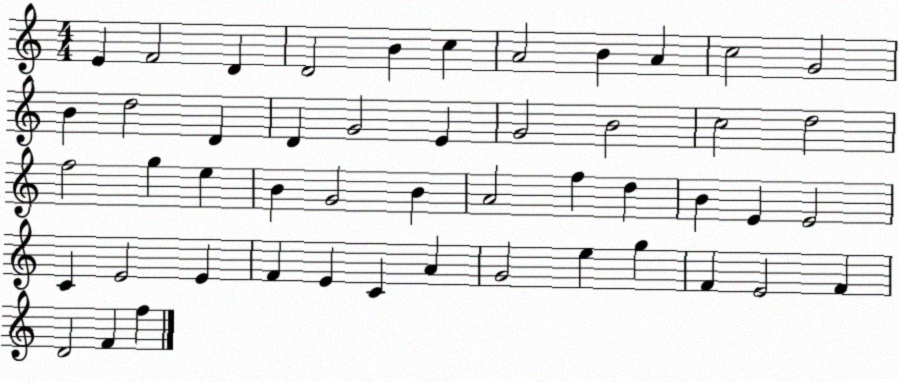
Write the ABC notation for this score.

X:1
T:
M:4/4
L:1/8
K:C
E2 F4 D2 | D4 B2 c2 | A4 B2 A2 | c4 G4 |
B2 d4 D2 | D2 G4 E2 | G4 B4 | c4 d4 |
f4 g2 e2 | B2 G4 B2 | A4 f2 d2 | B2 E2 E4 |
C2 E4 E2 | F2 E2 C2 A2 | G4 e2 g2 | F2 E4 F2 |
D4 F2 f2 |]